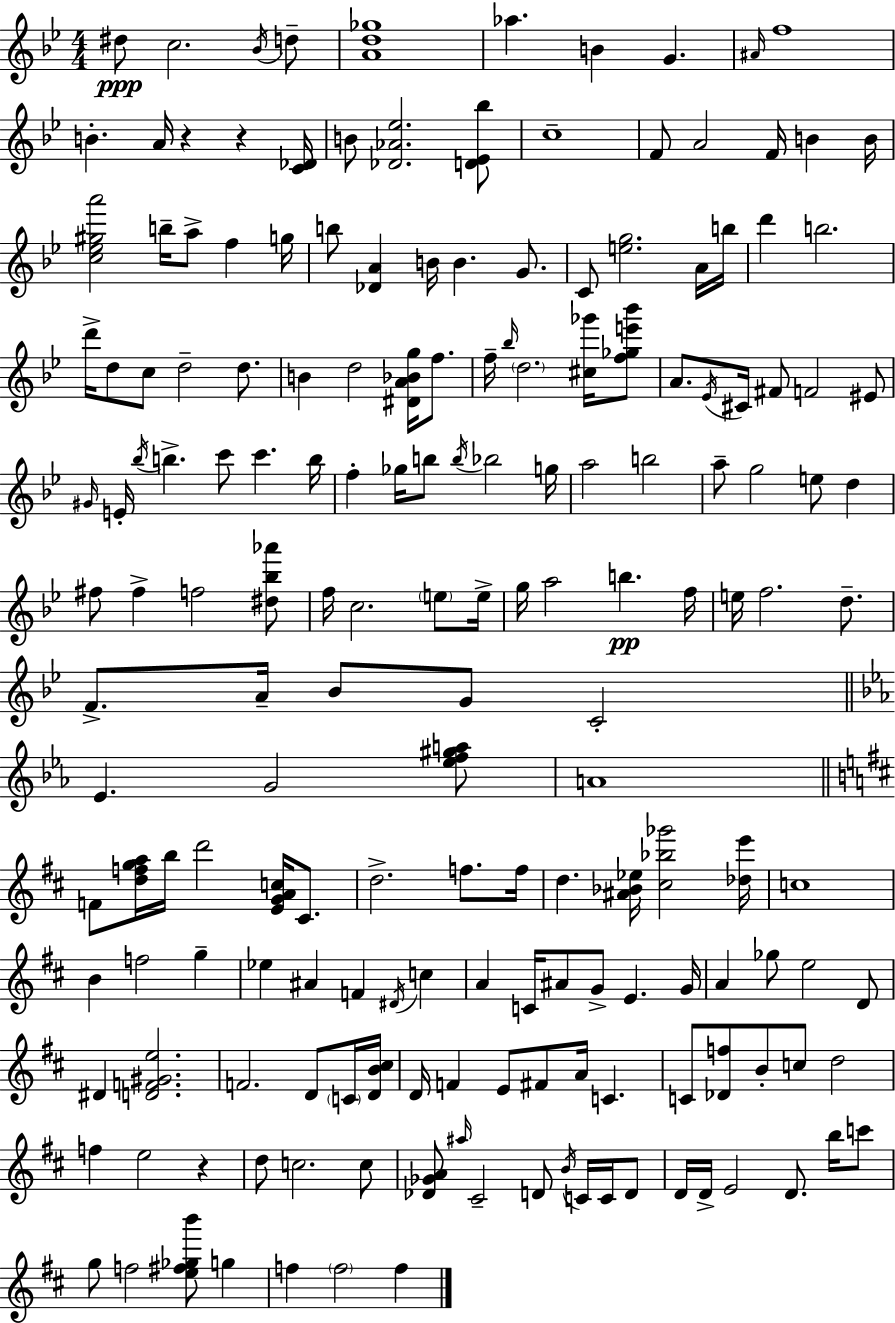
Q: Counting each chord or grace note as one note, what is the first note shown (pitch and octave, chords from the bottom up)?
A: D#5